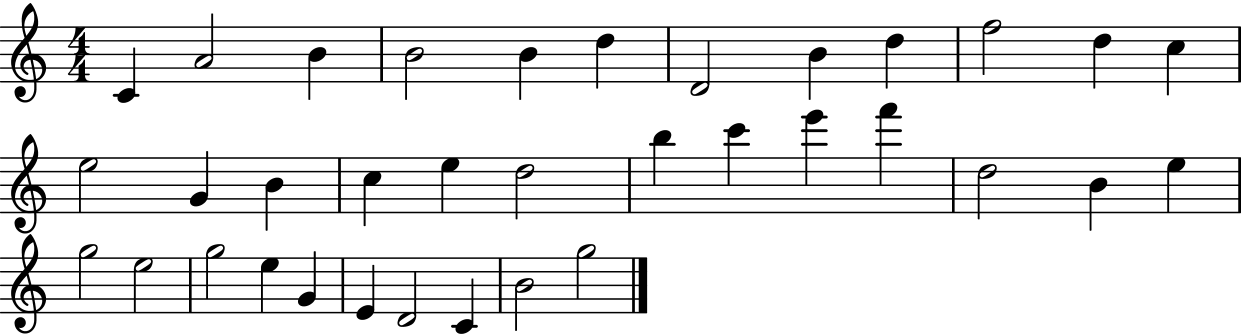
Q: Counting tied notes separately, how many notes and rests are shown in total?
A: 35